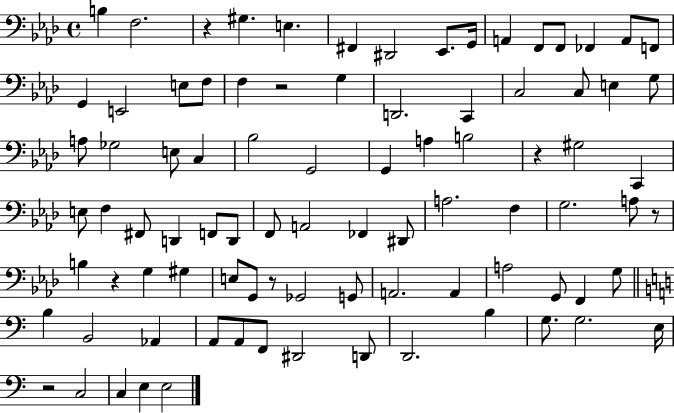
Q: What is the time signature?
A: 4/4